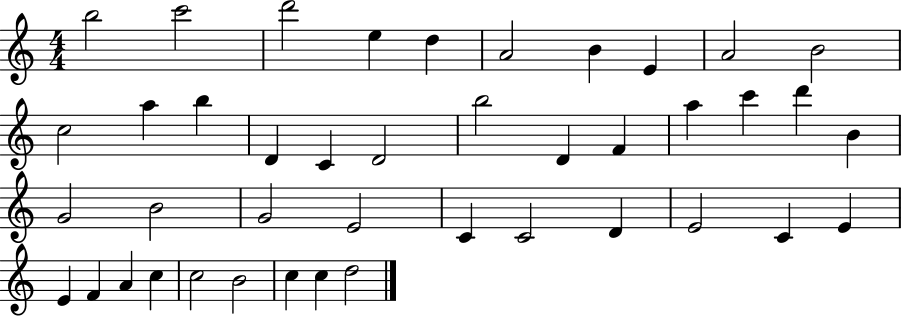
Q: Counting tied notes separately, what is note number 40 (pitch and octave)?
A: C5